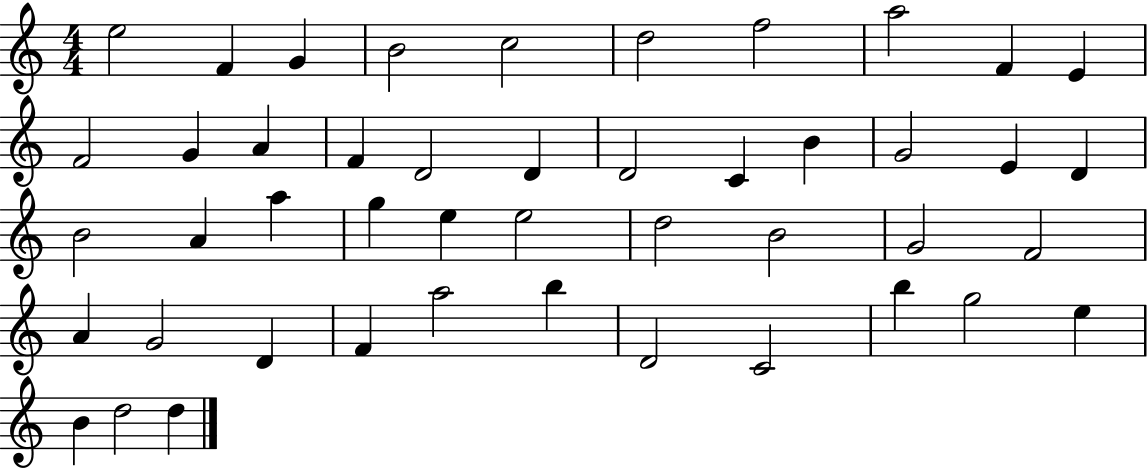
{
  \clef treble
  \numericTimeSignature
  \time 4/4
  \key c \major
  e''2 f'4 g'4 | b'2 c''2 | d''2 f''2 | a''2 f'4 e'4 | \break f'2 g'4 a'4 | f'4 d'2 d'4 | d'2 c'4 b'4 | g'2 e'4 d'4 | \break b'2 a'4 a''4 | g''4 e''4 e''2 | d''2 b'2 | g'2 f'2 | \break a'4 g'2 d'4 | f'4 a''2 b''4 | d'2 c'2 | b''4 g''2 e''4 | \break b'4 d''2 d''4 | \bar "|."
}